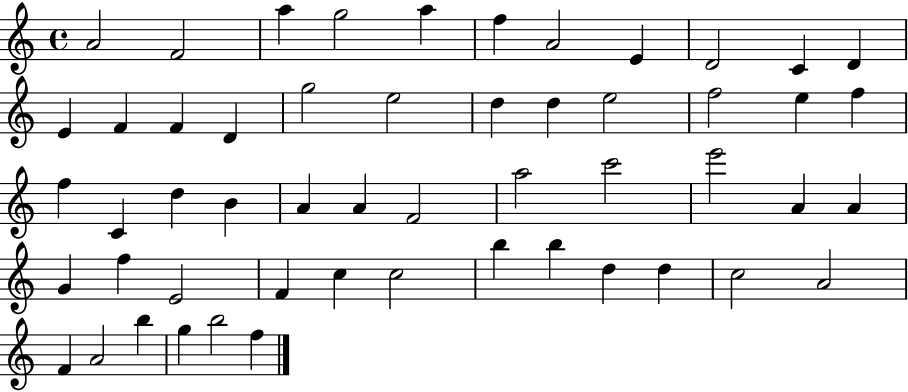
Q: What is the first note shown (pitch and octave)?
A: A4